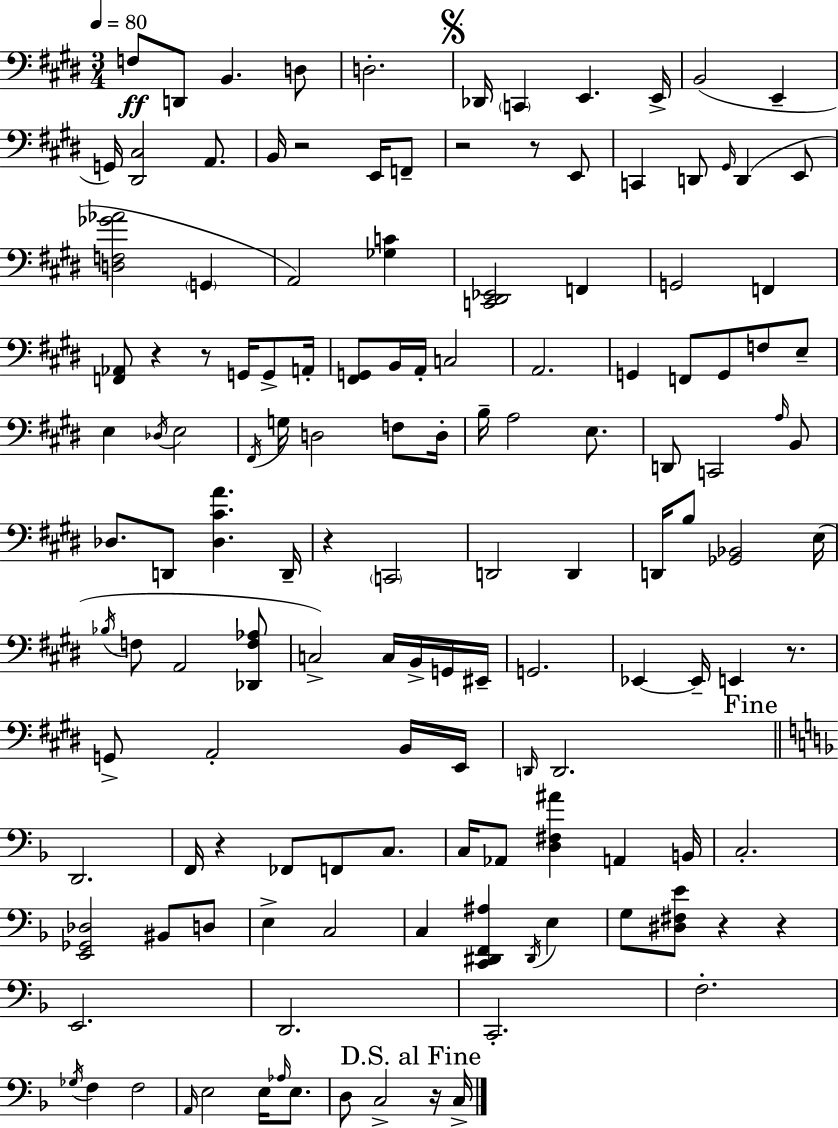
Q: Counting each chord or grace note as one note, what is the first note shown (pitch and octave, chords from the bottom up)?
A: F3